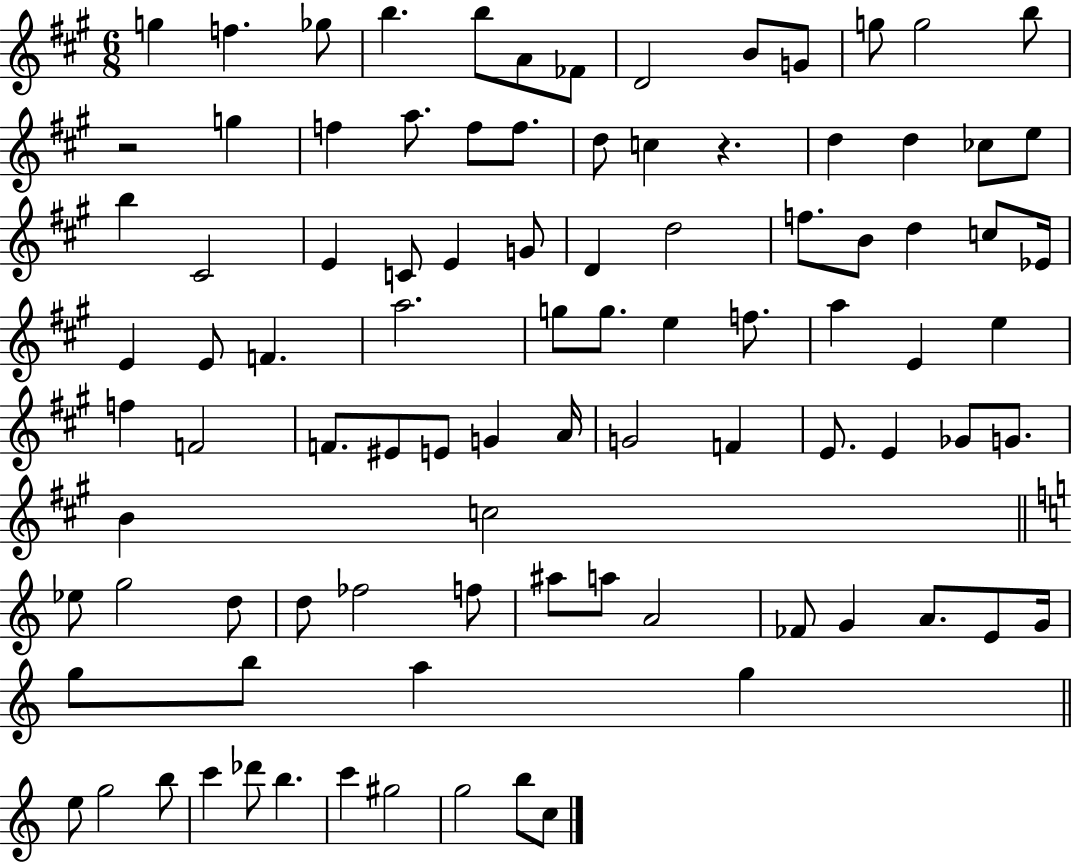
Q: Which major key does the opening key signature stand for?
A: A major